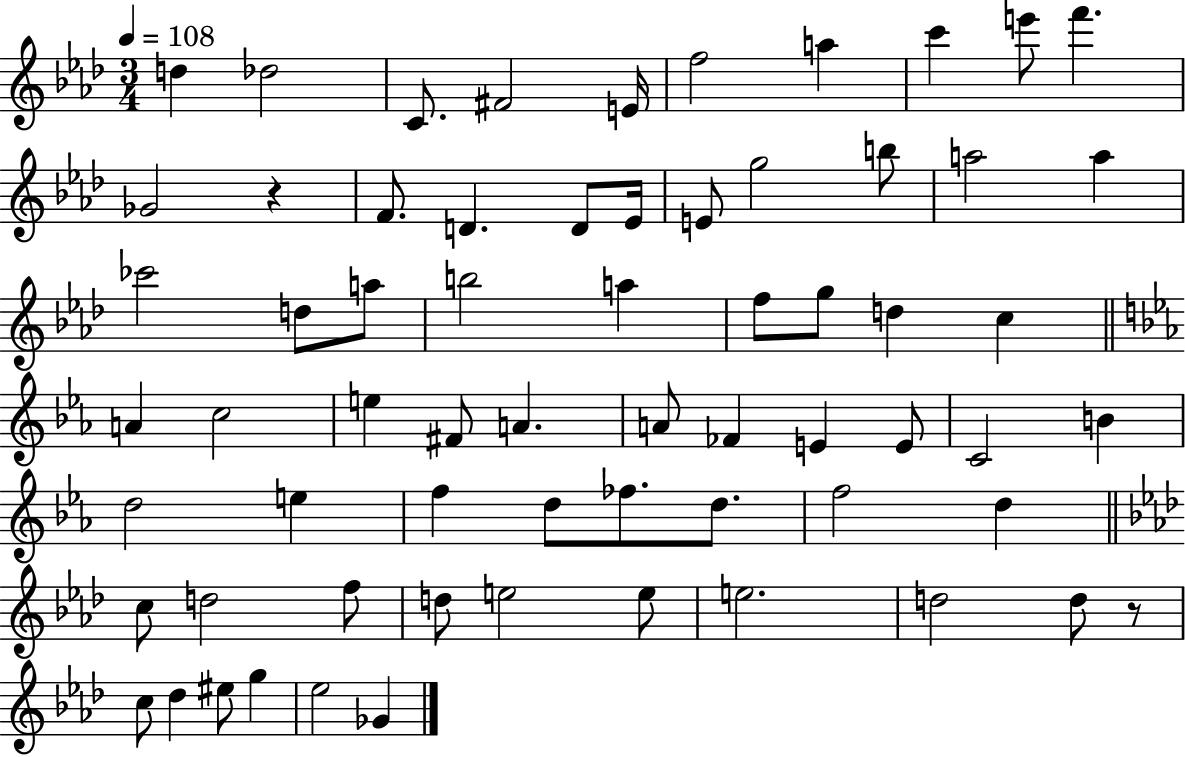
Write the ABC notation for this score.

X:1
T:
M:3/4
L:1/8
Q:1/4=108
K:Ab
=d2 _d4 | C3/2 ^F4 =E/2 | f4 =a2 | c'2 =e' f'3 |
_G4 z2 | F3/2 =D3 =D E/2 | =E g4 =b | =a4 =a2 |
_c'4 =d =a | =b4 =a2 | f g =d2 c2 ||
K:Eb
=A2 c4 | =e2 ^F =A3 | =A _F2 =E2 =E | C4 =B2 |
d4 =e2 | f2 d _f3/2 d3/2 | f4 d2 ||
K:Fm
c =d4 f | =d =e4 =e | =e6 | =d4 =d z |
c d2 ^e g2 | e4 _G2 |]